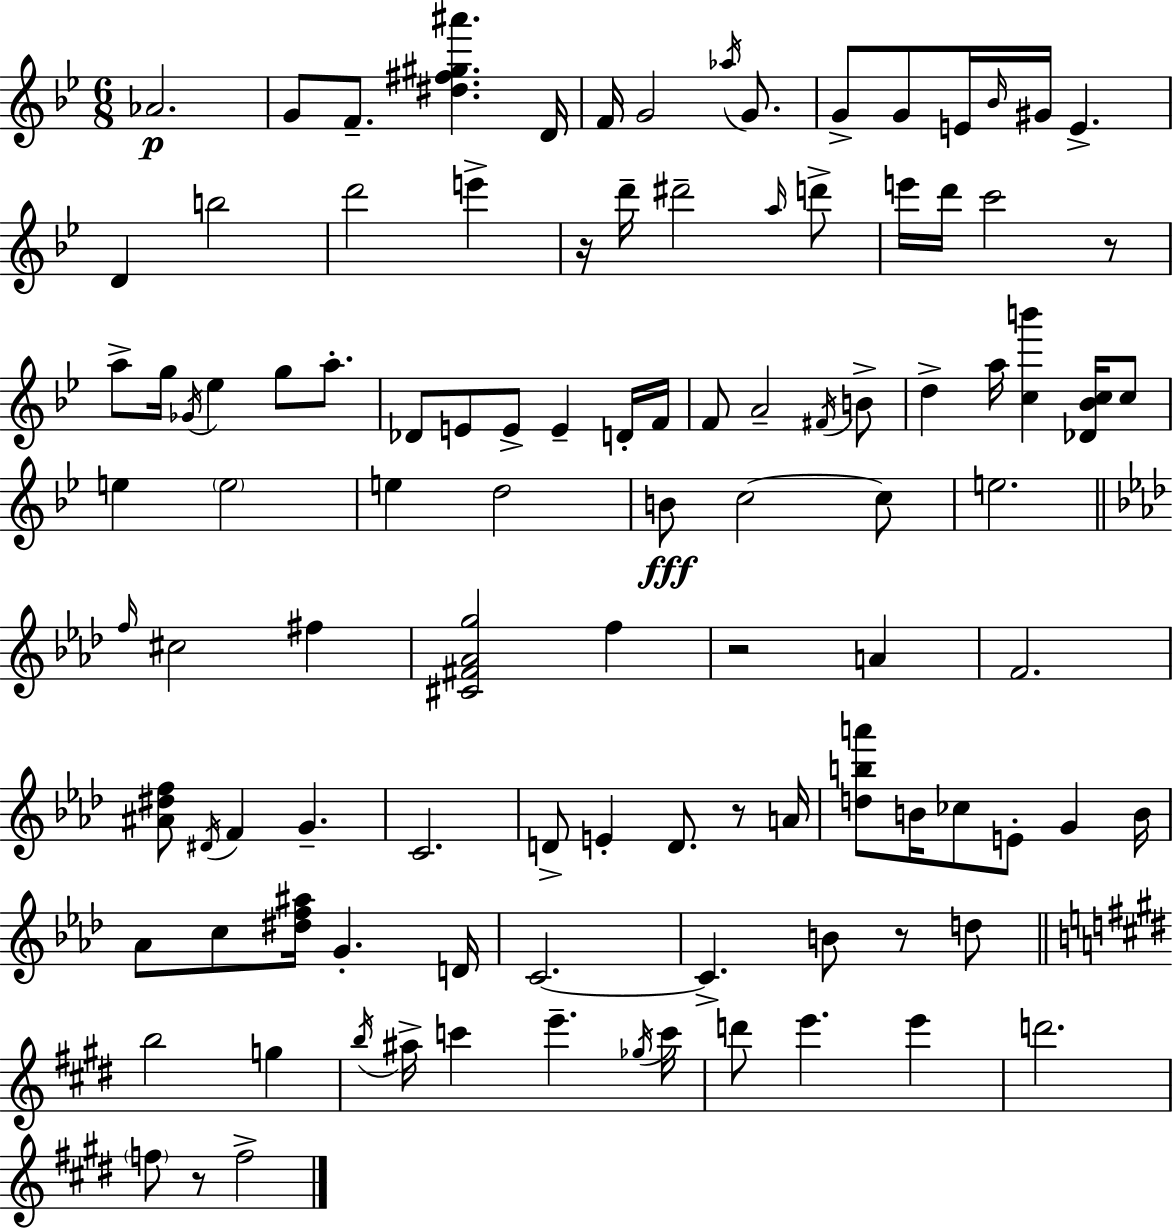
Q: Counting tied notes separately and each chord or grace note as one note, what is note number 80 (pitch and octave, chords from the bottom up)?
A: [D#5,F5,A#5]